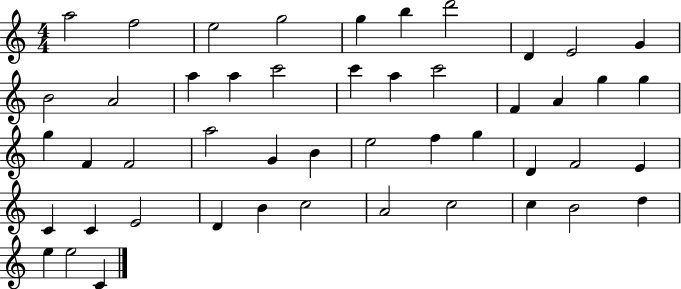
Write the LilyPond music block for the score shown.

{
  \clef treble
  \numericTimeSignature
  \time 4/4
  \key c \major
  a''2 f''2 | e''2 g''2 | g''4 b''4 d'''2 | d'4 e'2 g'4 | \break b'2 a'2 | a''4 a''4 c'''2 | c'''4 a''4 c'''2 | f'4 a'4 g''4 g''4 | \break g''4 f'4 f'2 | a''2 g'4 b'4 | e''2 f''4 g''4 | d'4 f'2 e'4 | \break c'4 c'4 e'2 | d'4 b'4 c''2 | a'2 c''2 | c''4 b'2 d''4 | \break e''4 e''2 c'4 | \bar "|."
}